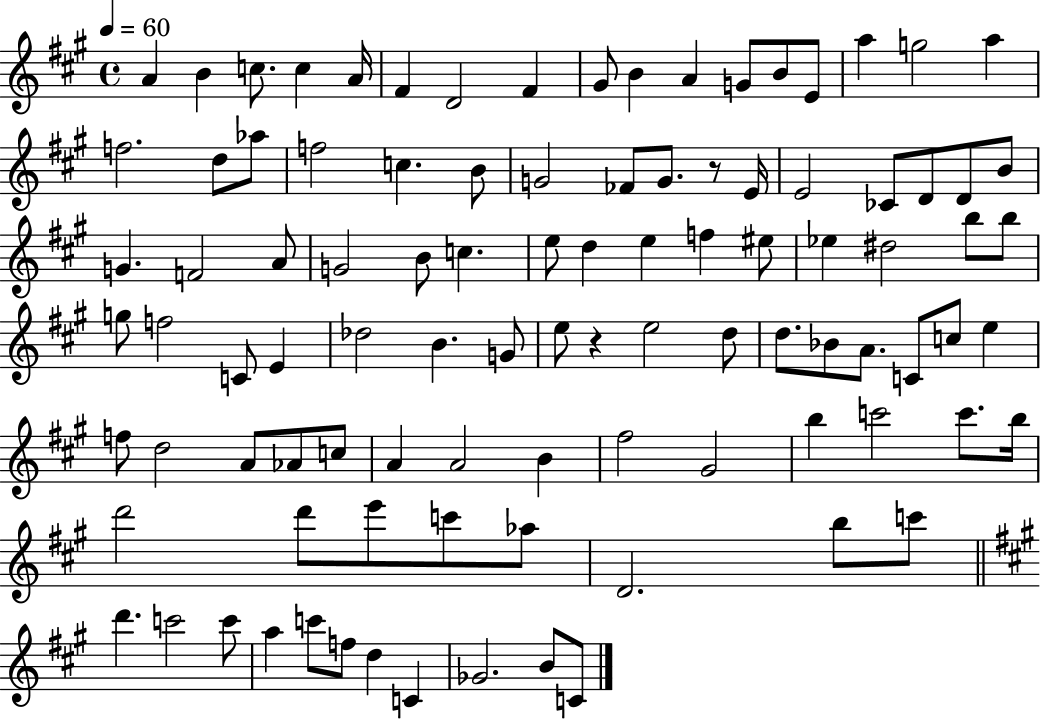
{
  \clef treble
  \time 4/4
  \defaultTimeSignature
  \key a \major
  \tempo 4 = 60
  a'4 b'4 c''8. c''4 a'16 | fis'4 d'2 fis'4 | gis'8 b'4 a'4 g'8 b'8 e'8 | a''4 g''2 a''4 | \break f''2. d''8 aes''8 | f''2 c''4. b'8 | g'2 fes'8 g'8. r8 e'16 | e'2 ces'8 d'8 d'8 b'8 | \break g'4. f'2 a'8 | g'2 b'8 c''4. | e''8 d''4 e''4 f''4 eis''8 | ees''4 dis''2 b''8 b''8 | \break g''8 f''2 c'8 e'4 | des''2 b'4. g'8 | e''8 r4 e''2 d''8 | d''8. bes'8 a'8. c'8 c''8 e''4 | \break f''8 d''2 a'8 aes'8 c''8 | a'4 a'2 b'4 | fis''2 gis'2 | b''4 c'''2 c'''8. b''16 | \break d'''2 d'''8 e'''8 c'''8 aes''8 | d'2. b''8 c'''8 | \bar "||" \break \key a \major d'''4. c'''2 c'''8 | a''4 c'''8 f''8 d''4 c'4 | ges'2. b'8 c'8 | \bar "|."
}